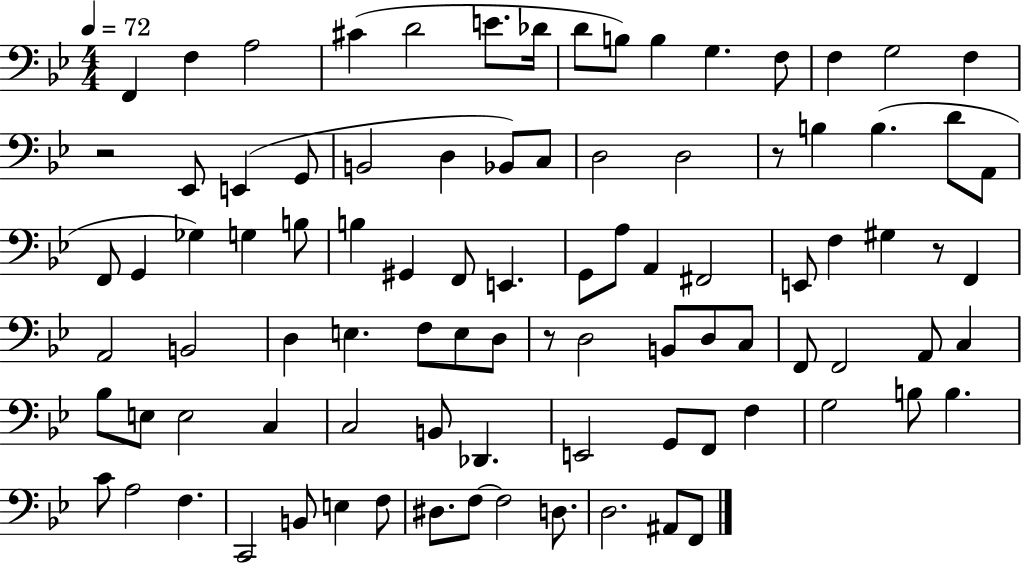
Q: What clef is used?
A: bass